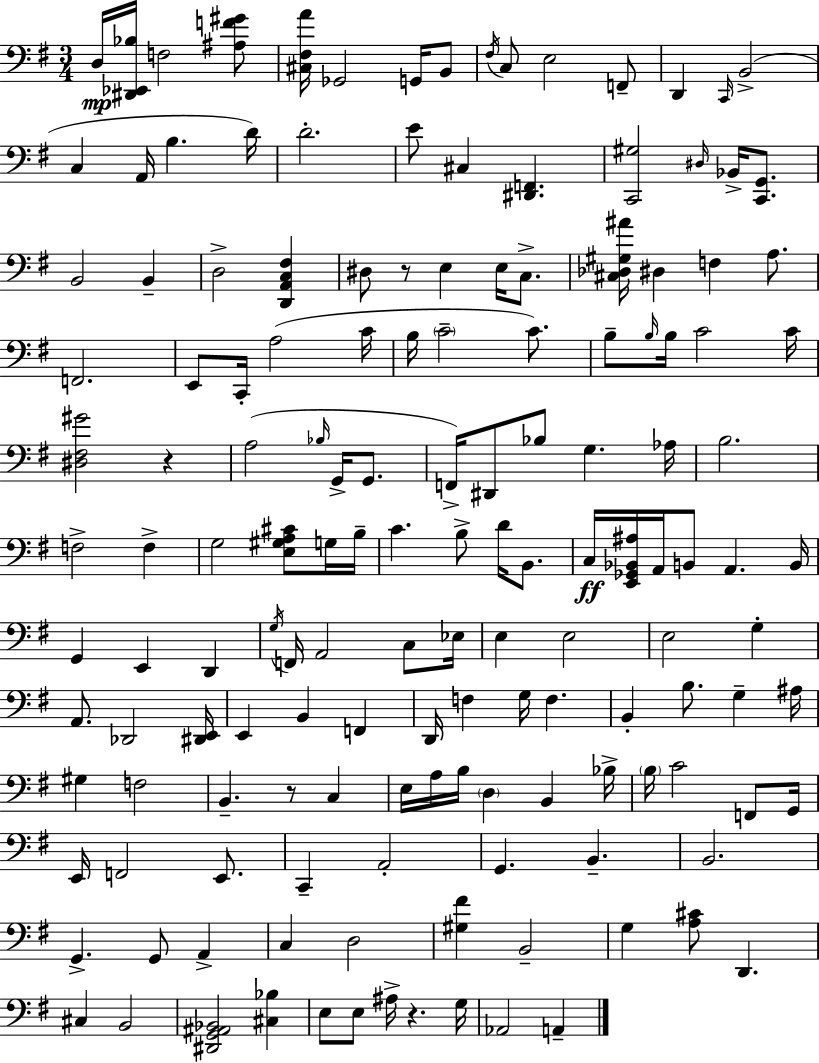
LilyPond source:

{
  \clef bass
  \numericTimeSignature
  \time 3/4
  \key g \major
  d16\mp <dis, ees, bes>16 f2 <ais f' gis'>8 | <cis fis a'>16 ges,2 g,16 b,8 | \acciaccatura { fis16 } c8 e2 f,8-- | d,4 \grace { c,16 } b,2->( | \break c4 a,16 b4. d'16) | d'2.-. | e'8 cis4 <dis, f,>4. | <c, gis>2 \grace { dis16 } bes,16-> <c, g,>8. | \break b,2 b,4-- | d2-> <d, a, c fis>4 | dis8 r8 e4 e16 c8.-> | <cis des gis ais'>16 dis4 f4 a8. | \break f,2. | e,8 c,16-. a2( c'16 | b16 \parenthesize c'2-- c'8.) | b8-- \grace { b16 } b16 c'2 c'16 | \break <dis fis gis'>2 r4 | a2( \grace { bes16 } g,16-> g,8. | f,16->) dis,8 bes8 g4. aes16 | b2. | \break f2-> f4-> | g2 <e gis a cis'>8 g16 b16-- | c'4. b8-> d'16 b,8. | c16\ff <e, ges, bes, ais>16 a,16 b,8 a,4. b,16 | \break g,4 e,4 d,4 | \acciaccatura { g16 } f,16 a,2 c8 ees16 | e4 e2 | e2 g4-. | \break a,8. des,2 <dis, e,>16 | e,4 b,4 f,4 | d,16 f4 g16 f4. | b,4-. b8. g4-- ais16 | \break gis4 f2 | b,4.-- r8 c4 | e16 a16 b16 \parenthesize d4 b,4 bes16-> | \parenthesize b16 c'2 f,8 g,16 | \break e,16 f,2 e,8. | c,4-- a,2-. | g,4. b,4.-- | b,2. | \break g,4.-> g,8 a,4-> | c4 d2 | <gis fis'>4 b,2-- | g4 <a cis'>8 d,4. | \break cis4 b,2 | <dis, g, ais, bes,>2 <cis bes>4 | e8 e8 ais16-> r4. g16 | aes,2 a,4-- | \break \bar "|."
}